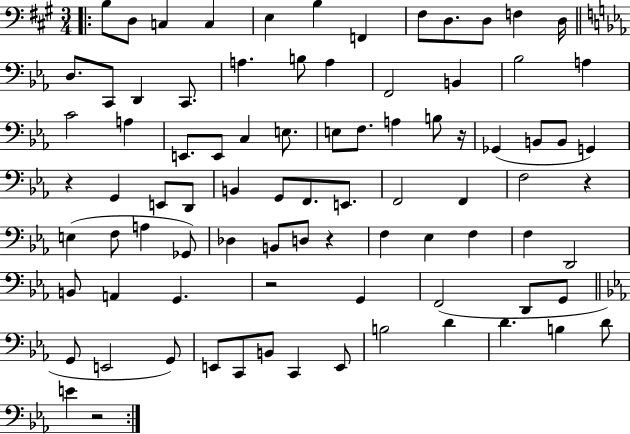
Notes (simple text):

B3/e D3/e C3/q C3/q E3/q B3/q F2/q F#3/e D3/e. D3/e F3/q D3/s D3/e. C2/e D2/q C2/e. A3/q. B3/e A3/q F2/h B2/q Bb3/h A3/q C4/h A3/q E2/e. E2/e C3/q E3/e. E3/e F3/e. A3/q B3/e R/s Gb2/q B2/e B2/e G2/q R/q G2/q E2/e D2/e B2/q G2/e F2/e. E2/e. F2/h F2/q F3/h R/q E3/q F3/e A3/q Gb2/e Db3/q B2/e D3/e R/q F3/q Eb3/q F3/q F3/q D2/h B2/e A2/q G2/q. R/h G2/q F2/h D2/e G2/e G2/e E2/h G2/e E2/e C2/e B2/e C2/q E2/e B3/h D4/q D4/q. B3/q D4/e E4/q R/h